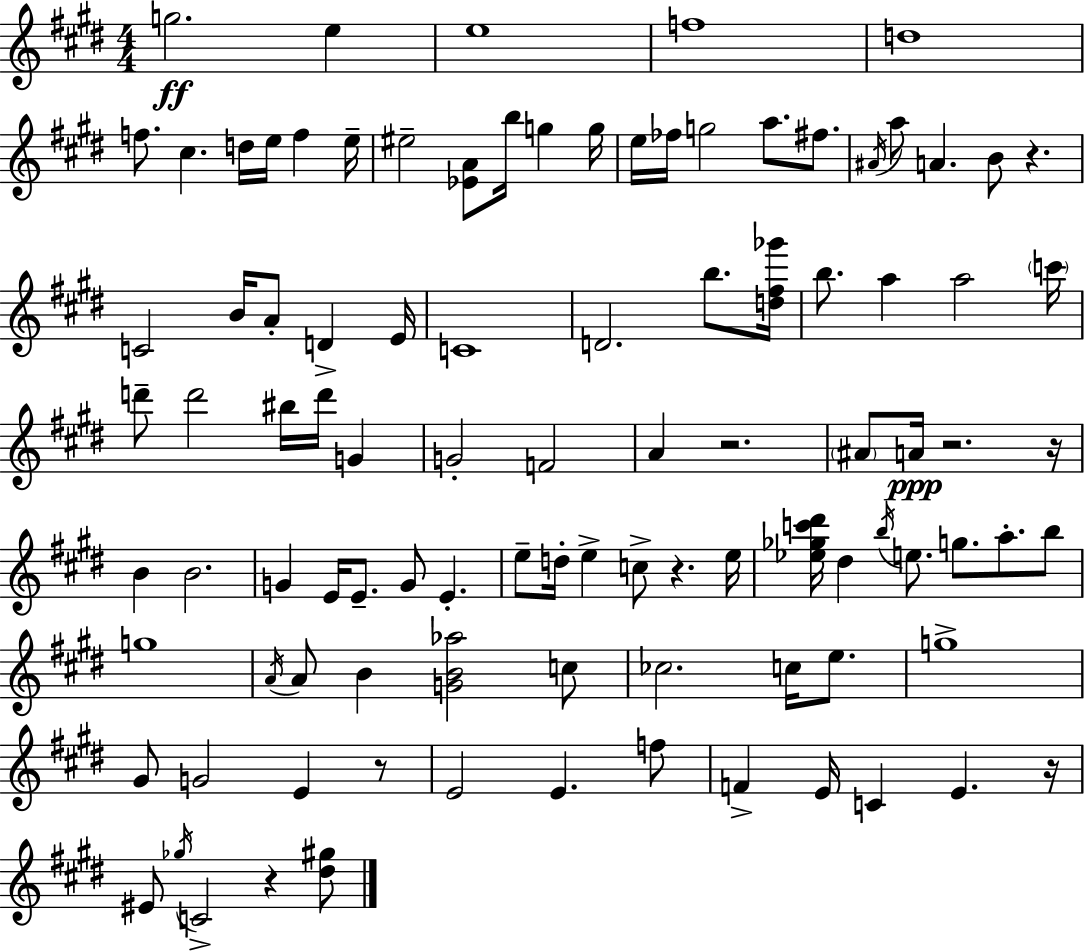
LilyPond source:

{
  \clef treble
  \numericTimeSignature
  \time 4/4
  \key e \major
  g''2.\ff e''4 | e''1 | f''1 | d''1 | \break f''8. cis''4. d''16 e''16 f''4 e''16-- | eis''2-- <ees' a'>8 b''16 g''4 g''16 | e''16 fes''16 g''2 a''8. fis''8. | \acciaccatura { ais'16 } a''8 a'4. b'8 r4. | \break c'2 b'16 a'8-. d'4-> e'16 | c'1 | d'2. b''8. <d'' fis'' ges'''>16 | b''8. a''4 a''2 \parenthesize c'''16 | \break d'''8-- d'''2 bis''16 d'''16 g'4 | g'2-. f'2 | a'4 r2. | \parenthesize ais'8 a'16\ppp r2. r16 | \break b'4 b'2. | g'4 e'16 e'8.-- g'8 e'4.-. | e''8-- d''16-. e''4-> c''8-> r4. e''16 | <ees'' ges'' c''' dis'''>16 dis''4 \acciaccatura { b''16 } e''8. g''8. a''8.-. b''8 | \break g''1 | \acciaccatura { a'16 } a'8 b'4 <g' b' aes''>2 c''8 | ces''2. c''16 e''8. | g''1-> | \break gis'8 g'2 e'4 r8 | e'2 e'4. f''8 | f'4-> e'16 c'4 e'4. r16 | eis'8 \acciaccatura { ges''16 } c'2-> r4 <dis'' gis''>8 | \break \bar "|."
}